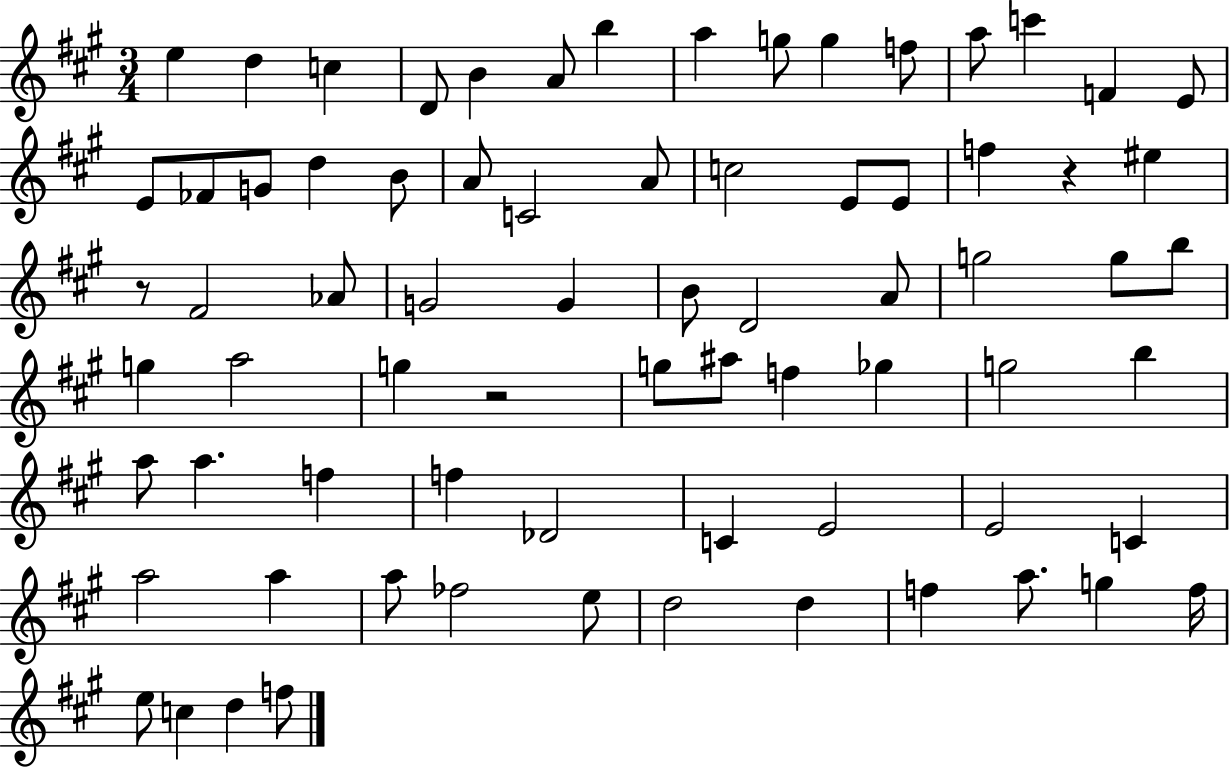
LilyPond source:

{
  \clef treble
  \numericTimeSignature
  \time 3/4
  \key a \major
  e''4 d''4 c''4 | d'8 b'4 a'8 b''4 | a''4 g''8 g''4 f''8 | a''8 c'''4 f'4 e'8 | \break e'8 fes'8 g'8 d''4 b'8 | a'8 c'2 a'8 | c''2 e'8 e'8 | f''4 r4 eis''4 | \break r8 fis'2 aes'8 | g'2 g'4 | b'8 d'2 a'8 | g''2 g''8 b''8 | \break g''4 a''2 | g''4 r2 | g''8 ais''8 f''4 ges''4 | g''2 b''4 | \break a''8 a''4. f''4 | f''4 des'2 | c'4 e'2 | e'2 c'4 | \break a''2 a''4 | a''8 fes''2 e''8 | d''2 d''4 | f''4 a''8. g''4 f''16 | \break e''8 c''4 d''4 f''8 | \bar "|."
}